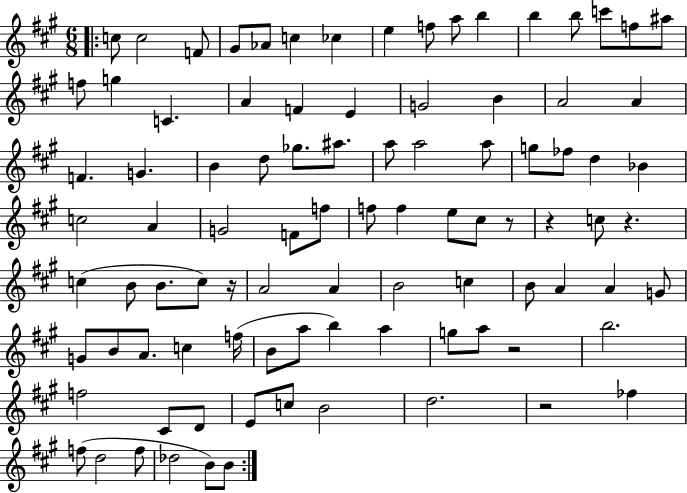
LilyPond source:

{
  \clef treble
  \numericTimeSignature
  \time 6/8
  \key a \major
  \repeat volta 2 { \bar ".|:" c''8 c''2 f'8 | gis'8 aes'8 c''4 ces''4 | e''4 f''8 a''8 b''4 | b''4 b''8 c'''8 f''8 ais''8 | \break f''8 g''4 c'4. | a'4 f'4 e'4 | g'2 b'4 | a'2 a'4 | \break f'4. g'4. | b'4 d''8 ges''8. ais''8. | a''8 a''2 a''8 | g''8 fes''8 d''4 bes'4 | \break c''2 a'4 | g'2 f'8 f''8 | f''8 f''4 e''8 cis''8 r8 | r4 c''8 r4. | \break c''4( b'8 b'8. c''8) r16 | a'2 a'4 | b'2 c''4 | b'8 a'4 a'4 g'8 | \break g'8 b'8 a'8. c''4 f''16( | b'8 a''8 b''4) a''4 | g''8 a''8 r2 | b''2. | \break f''2 cis'8 d'8 | e'8 c''8 b'2 | d''2. | r2 fes''4 | \break f''8( d''2 f''8 | des''2 b'8) b'8 | }
}